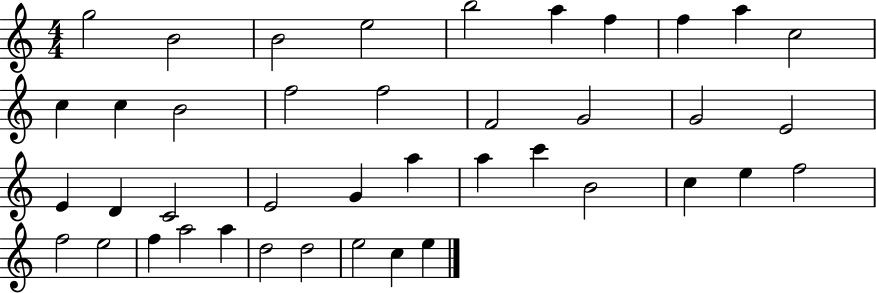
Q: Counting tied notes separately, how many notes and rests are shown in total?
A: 41